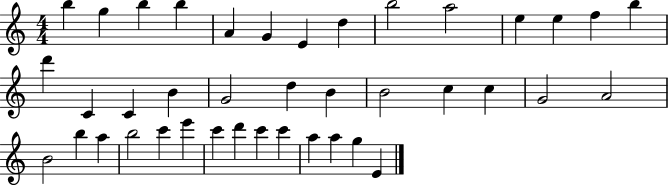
{
  \clef treble
  \numericTimeSignature
  \time 4/4
  \key c \major
  b''4 g''4 b''4 b''4 | a'4 g'4 e'4 d''4 | b''2 a''2 | e''4 e''4 f''4 b''4 | \break d'''4 c'4 c'4 b'4 | g'2 d''4 b'4 | b'2 c''4 c''4 | g'2 a'2 | \break b'2 b''4 a''4 | b''2 c'''4 e'''4 | c'''4 d'''4 c'''4 c'''4 | a''4 a''4 g''4 e'4 | \break \bar "|."
}